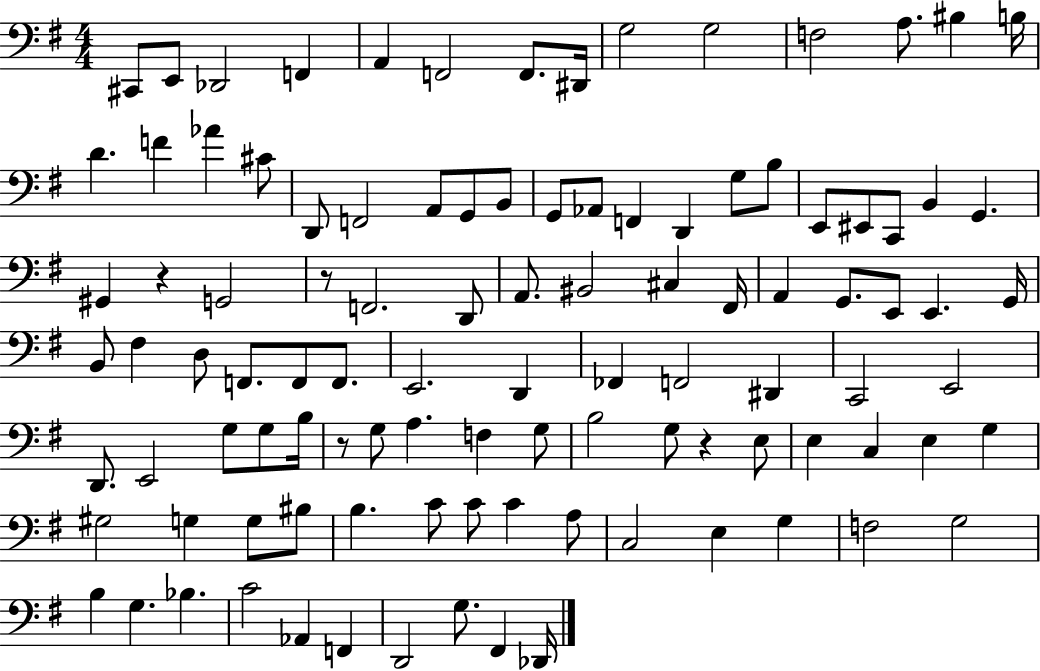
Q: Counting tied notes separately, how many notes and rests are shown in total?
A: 104